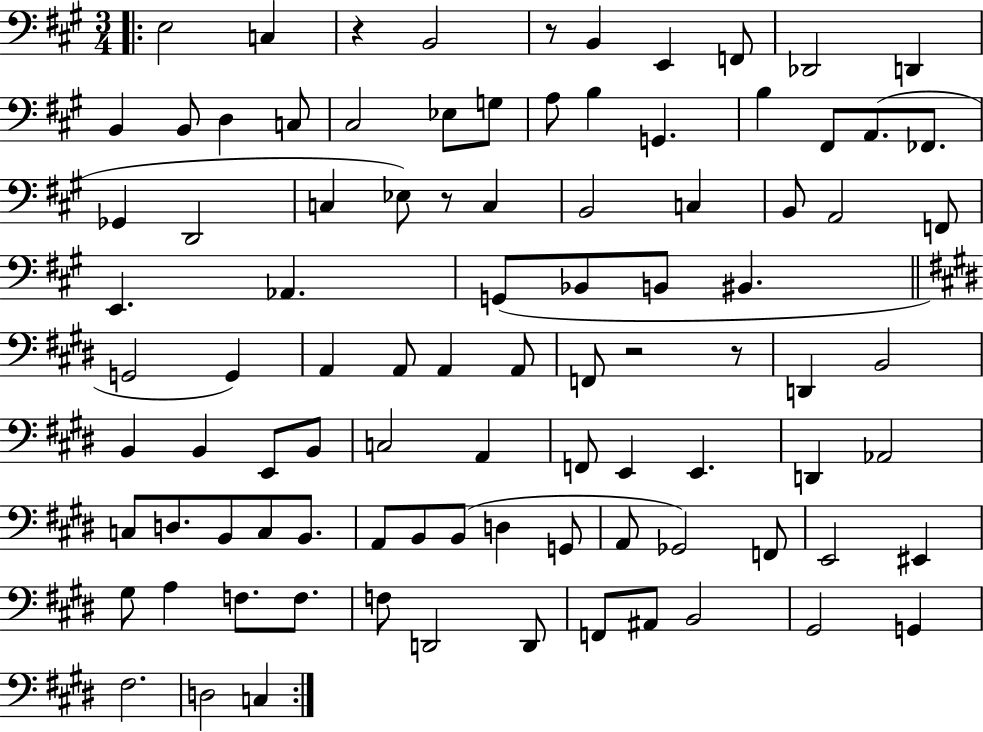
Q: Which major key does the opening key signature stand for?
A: A major